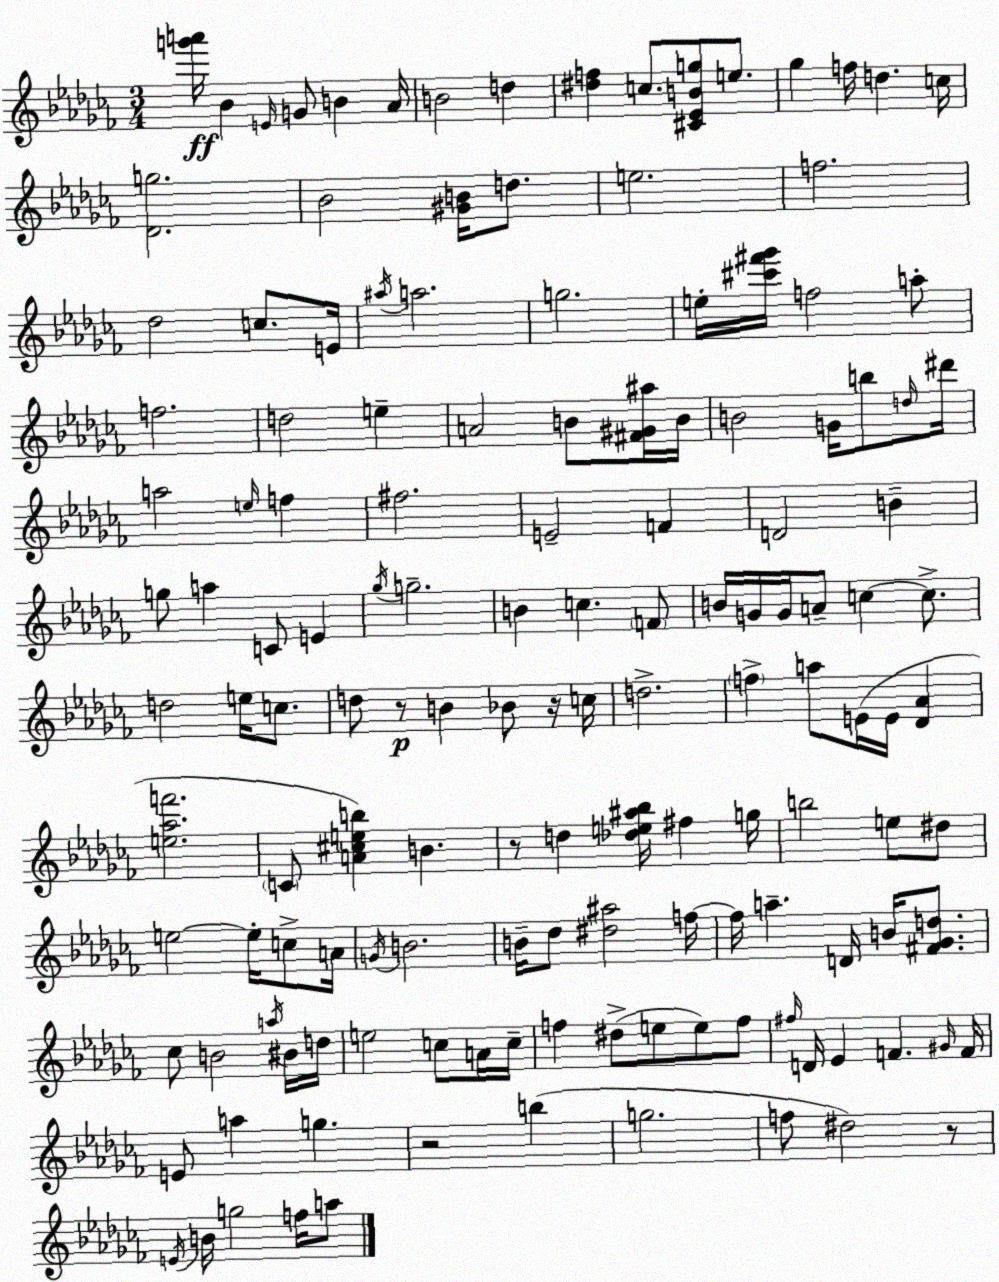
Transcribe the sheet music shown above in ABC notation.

X:1
T:
M:3/4
L:1/8
K:Abm
!ff![=g'=a']/2 B2 {=E/2} =G =B2 _A/2 | =B4 =d2 | [^d=f]2 =c3/2 [^CE=B=g] =e3/2 | g2 =f/2 =d3 =c/2 |
[D=g]6 | B4 [^G=B]/2 =d3/2 | =e6 | =f6 |
d4 =c3/2 =E/2 | {/^a/2} =a6 | =g6 | .=e/2 [^c'^f'g']/2 =f4 .=a |
=f6 | =d4 !tenuto!=e2 | =A4 =B [^F^G^a]/2 =B/2 | =B4 =G/2 =b {=d/2} ^d'/2 |
=a4 {=e/2} =f2 | ^f6 | !tenuto!=E4 =F2 | =D4 !tenuto!=B2 |
=g =a2 =C =E2 | {/g/2} !tenuto!=g6 | =B2 =c3 =F | =B/2 =G/2 =G/2 !tenuto!=A =c2- !accent!=c3/2 |
=d4 =e/2 =c3/2 | =d !p!z =B2 _B z/2 =c/2 | !accent!=d6 | !accent!=f2 =a (=E/2 =E/2 [D_A]2 |
[=ea=f']6 | =C [=A^c=e=b]2) =B3 | z =d2 [_d=e^ab]/2 ^f2 =g/2 | =b4 =e ^d |
=e4- .=e/2 !accent!=c =A/2 | {/=G/2} =B6 | !tenuto!=B/2 d [^d^a]4 =f/2- | =f/2 !tenuto!=a3 =D/2 =B/2 [^FG=d]3/2 |
c =B4 {/=a/2} ^B/2 =d/2 | =e4 =c =A/2 !tenuto!=c/2 | =f2 (!accent!^d =e =e) =f | {^f/2} =D/2 E2 =F3 {^G/2} =F/2 |
=E =a2 =g3 | z4 (=b2 | =g6 | =f ^d4) z |
{/=E/2} =B/2 =g4 =f/2 =a |]